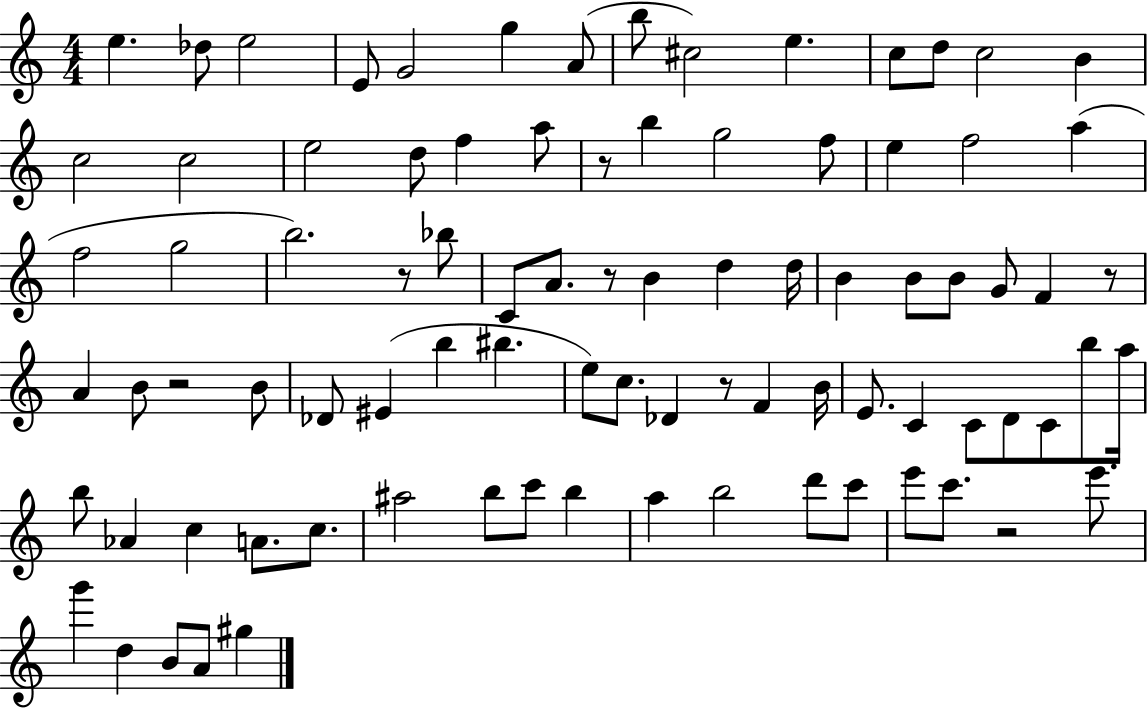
X:1
T:
M:4/4
L:1/8
K:C
e3 _d e4 | E G4 g2 (A | b ^c4) e3 | c d c4 B2 |
c4 c4 | e4 d f2 a | z b2 g4 f | e2 f4 (a2 |
f4 g4 | b6) z _b | C A3/2 z B2 d2 d/2 | B2 B B G F2 z |
A2 B z4 B | _D (^E2 b2 ^b3 | e) c3/2 _D2 z F2 B/2 | E3/2 C2 C D C b a/2 |
b _A2 c2 =A3/2 c3/2 | ^a4 b c' b2 | a2 b4 d' c' | e' c'3/2 z4 e'3/2 |
g'2 d2 B A ^g2 |]